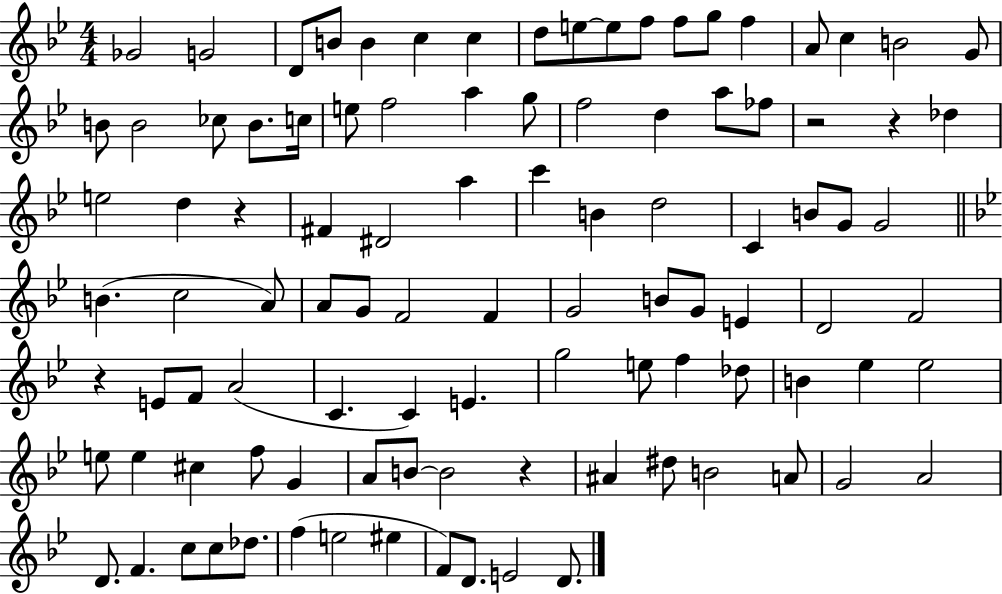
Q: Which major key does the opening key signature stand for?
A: Bb major